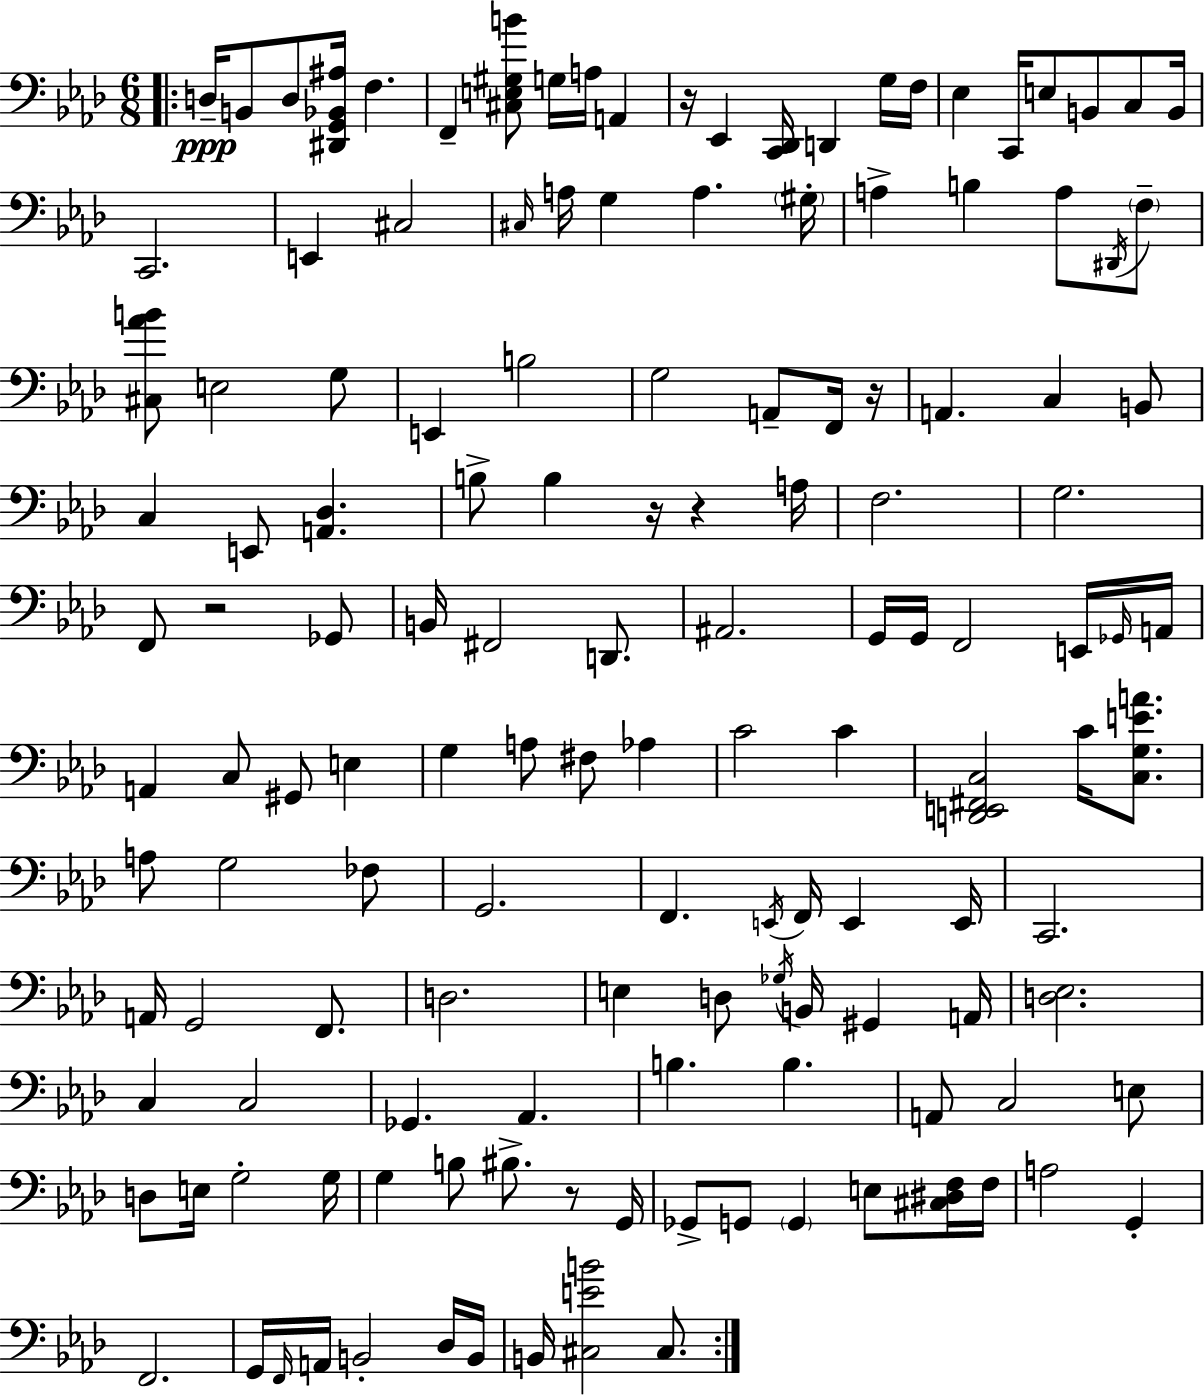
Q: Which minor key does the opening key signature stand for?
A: F minor